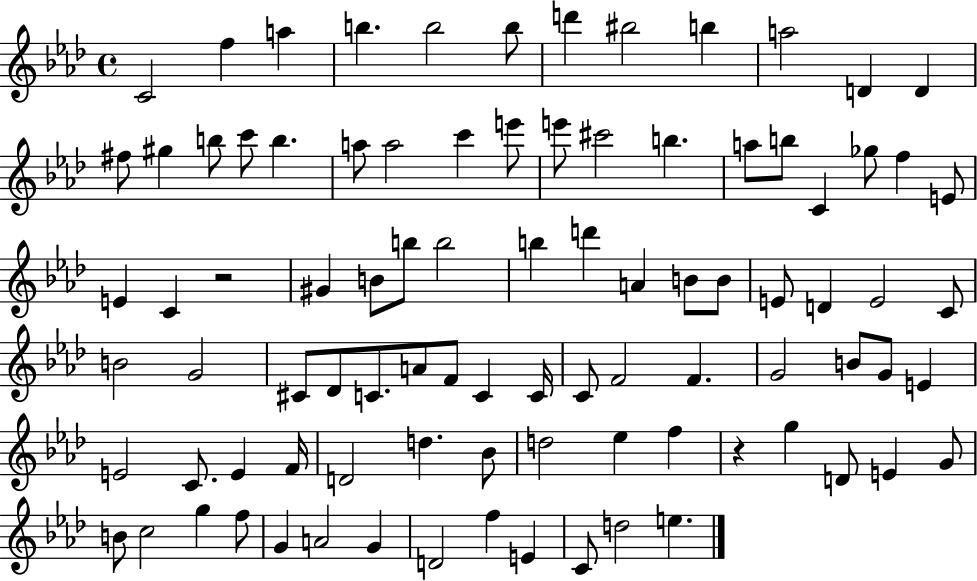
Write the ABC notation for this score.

X:1
T:
M:C
L:1/8
K:Ab
C4 f2 =a2 | =b3 =b4 =b | =d'2 ^b4 =b2 | =a4 =D2 =D2 |
^f ^g2 =b c' =b3 | =a =a4 c'2 =e' | =e' ^c'4 =b3 | =a =b C2 _g f2 =E |
=E2 C2 z4 | ^G2 =B =b =b4 | =b2 =d'2 =A2 =B =B | =E =D2 =E4 C |
=B4 G4 | ^C D =C3/2 =A F =C2 =C/2 | C F4 F3 | G4 =B G =E2 |
=E4 C3/2 =E2 F/2 | =D4 =d3 B | =d4 e2 f2 | z2 g2 =D =E2 G |
=B c4 g2 f | G2 =A4 G2 | =D4 f2 =E2 | C =d4 =e3 |]